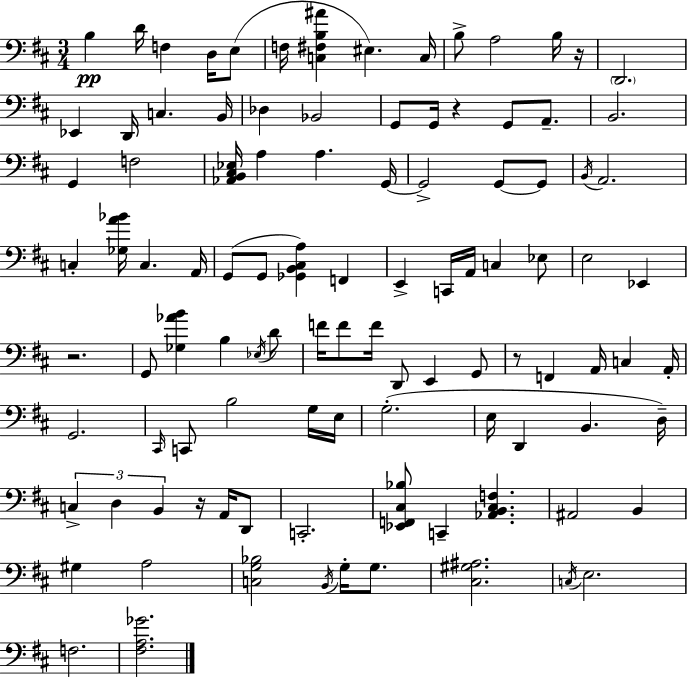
B3/q D4/s F3/q D3/s E3/e F3/s [C3,F#3,B3,A#4]/q E#3/q. C3/s B3/e A3/h B3/s R/s D2/h. Eb2/q D2/s C3/q. B2/s Db3/q Bb2/h G2/e G2/s R/q G2/e A2/e. B2/h. G2/q F3/h [Ab2,B2,C#3,Eb3]/s A3/q A3/q. G2/s G2/h G2/e G2/e {B2/s} A2/h. C3/q [Gb3,A4,Bb4]/s C3/q. A2/s G2/e G2/e [Gb2,B2,C#3,A3]/q F2/q E2/q C2/s A2/s C3/q Eb3/e E3/h Eb2/q R/h. G2/e [Gb3,Ab4,B4]/q B3/q {Eb3/s} D4/e F4/s F4/e F4/s D2/e E2/q G2/e R/e F2/q A2/s C3/q A2/s G2/h. {C#2/s} C2/e B3/h G3/s E3/s G3/h. E3/s D2/q B2/q. D3/s 3(C3/q D3/q B2/q) R/s A2/s D2/e C2/h. [Eb2,F2,C#3,Bb3]/e C2/q [Ab2,B2,C#3,F3]/q. A#2/h B2/q G#3/q A3/h [C3,G3,Bb3]/h {B2/s} G3/s G3/e. [C#3,G#3,A#3]/h. {C3/s} E3/h. F3/h. [F#3,A3,Gb4]/h.